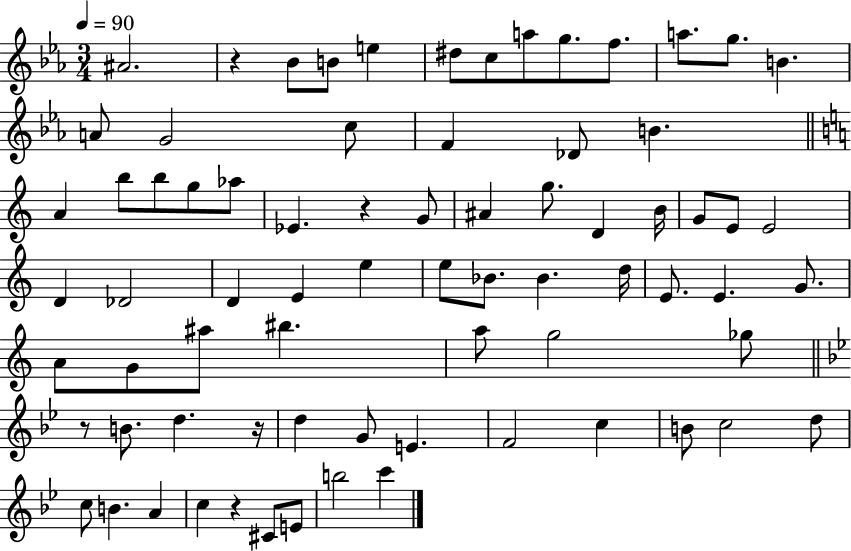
{
  \clef treble
  \numericTimeSignature
  \time 3/4
  \key ees \major
  \tempo 4 = 90
  ais'2. | r4 bes'8 b'8 e''4 | dis''8 c''8 a''8 g''8. f''8. | a''8. g''8. b'4. | \break a'8 g'2 c''8 | f'4 des'8 b'4. | \bar "||" \break \key c \major a'4 b''8 b''8 g''8 aes''8 | ees'4. r4 g'8 | ais'4 g''8. d'4 b'16 | g'8 e'8 e'2 | \break d'4 des'2 | d'4 e'4 e''4 | e''8 bes'8. bes'4. d''16 | e'8. e'4. g'8. | \break a'8 g'8 ais''8 bis''4. | a''8 g''2 ges''8 | \bar "||" \break \key bes \major r8 b'8. d''4. r16 | d''4 g'8 e'4. | f'2 c''4 | b'8 c''2 d''8 | \break c''8 b'4. a'4 | c''4 r4 cis'8 e'8 | b''2 c'''4 | \bar "|."
}